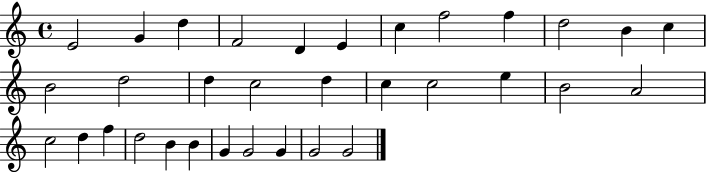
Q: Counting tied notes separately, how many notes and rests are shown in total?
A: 33